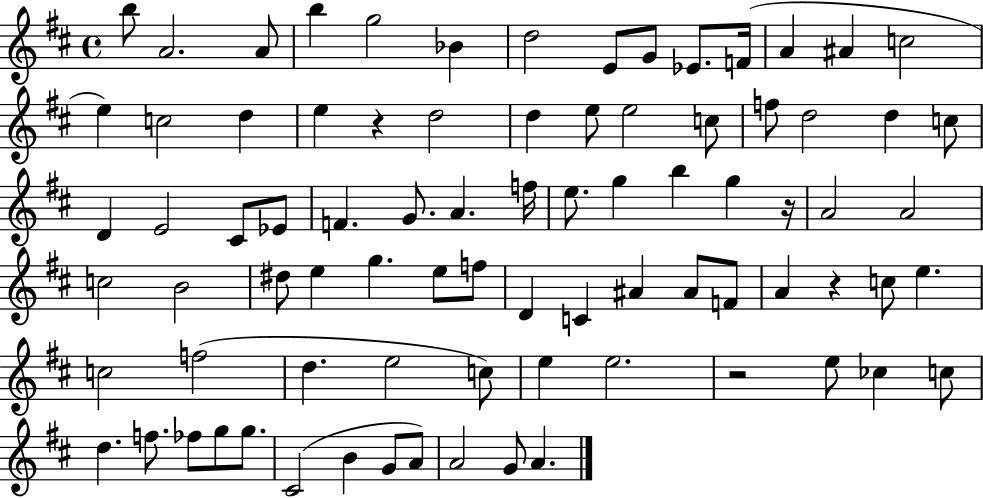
B5/e A4/h. A4/e B5/q G5/h Bb4/q D5/h E4/e G4/e Eb4/e. F4/s A4/q A#4/q C5/h E5/q C5/h D5/q E5/q R/q D5/h D5/q E5/e E5/h C5/e F5/e D5/h D5/q C5/e D4/q E4/h C#4/e Eb4/e F4/q. G4/e. A4/q. F5/s E5/e. G5/q B5/q G5/q R/s A4/h A4/h C5/h B4/h D#5/e E5/q G5/q. E5/e F5/e D4/q C4/q A#4/q A#4/e F4/e A4/q R/q C5/e E5/q. C5/h F5/h D5/q. E5/h C5/e E5/q E5/h. R/h E5/e Cb5/q C5/e D5/q. F5/e. Fb5/e G5/e G5/e. C#4/h B4/q G4/e A4/e A4/h G4/e A4/q.